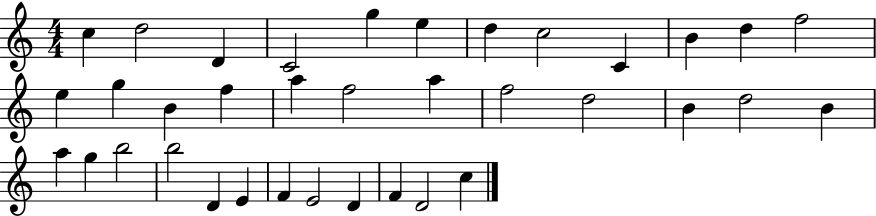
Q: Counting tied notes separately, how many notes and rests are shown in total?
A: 36